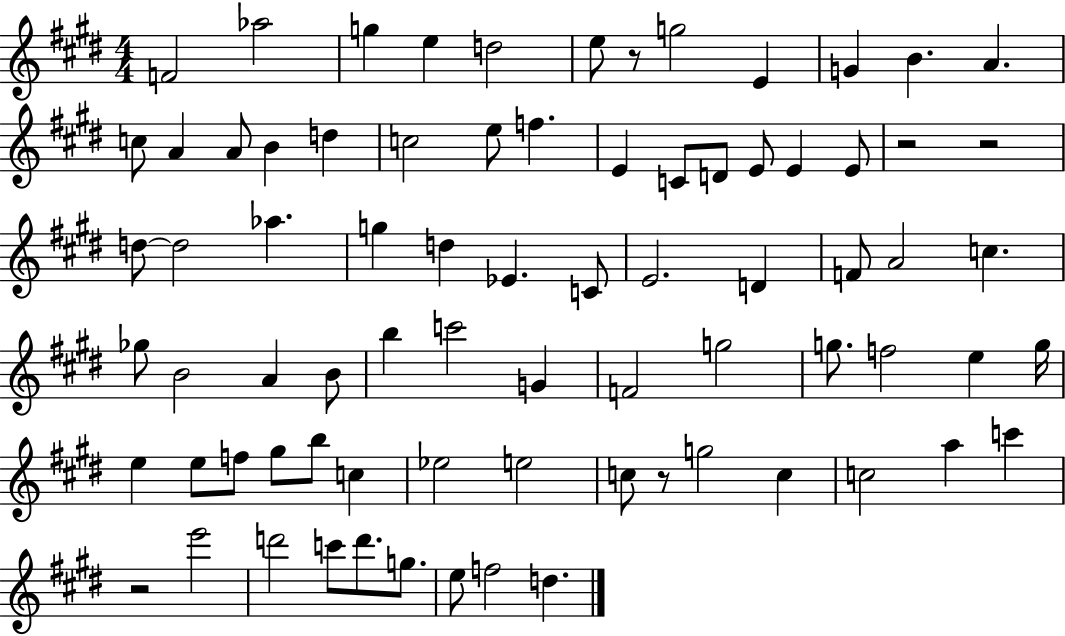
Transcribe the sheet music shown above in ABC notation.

X:1
T:
M:4/4
L:1/8
K:E
=F4 _a4 | =g2 e2 =d4 | e z =g4 E2 | =G2 B3 A3 |
=c A2 A B2 =d2 | =c4 e =f3 | E2 =C =D E E2 E | z4 z4 |
=d- =d4 _a3 | =g2 =d2 _E3 =C | E6 =D2 | =F A4 =c3 |
_g B4 A2 B | b2 =c'4 =G2 | =F4 =g4 | =g3/2 =f4 e2 =g/2 |
e2 e =f g b =c2 | _e4 =e4 | =c z =g4 =c2 | =c4 a2 =c'2 |
z4 e'4 | =d'4 =c' =d'3/2 =g3/2 | e =f4 =d3 |]